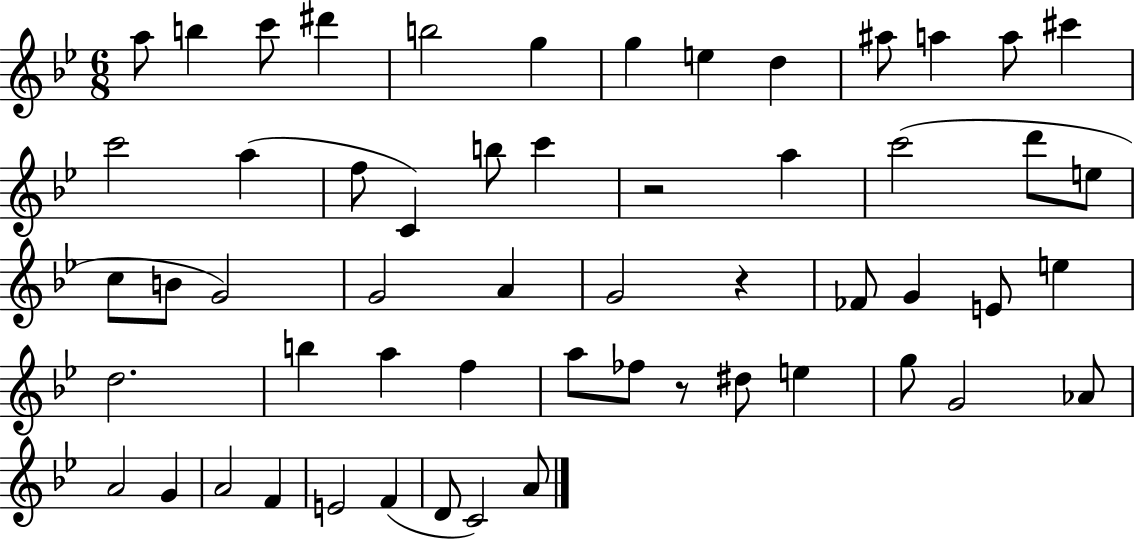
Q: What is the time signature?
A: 6/8